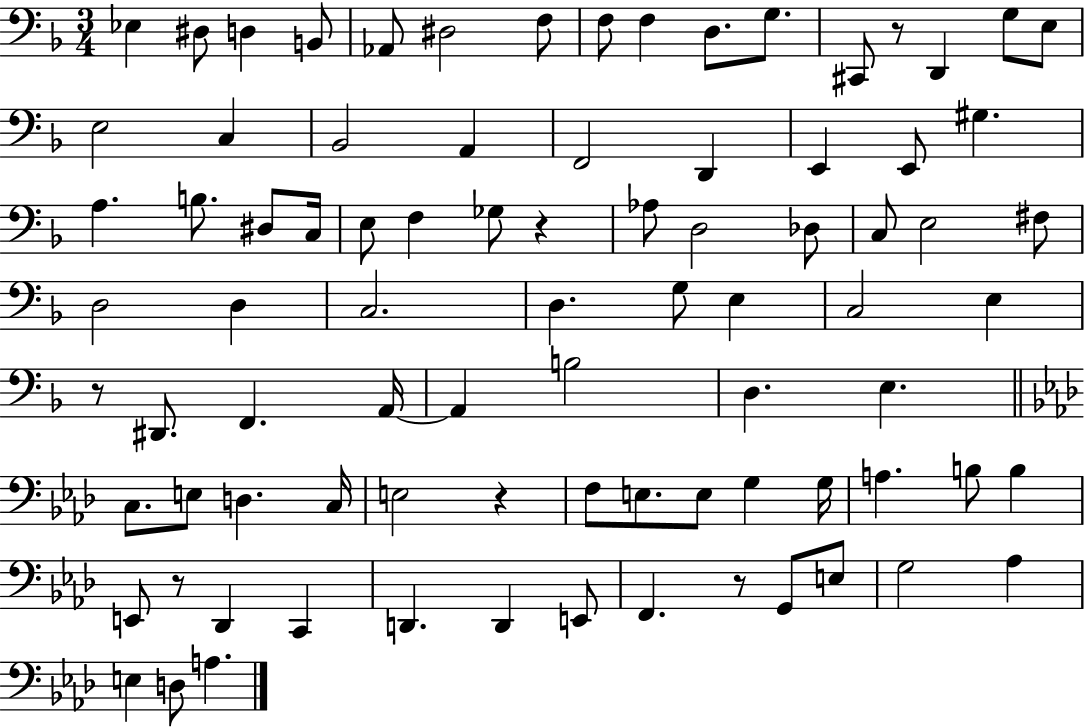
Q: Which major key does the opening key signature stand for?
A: F major